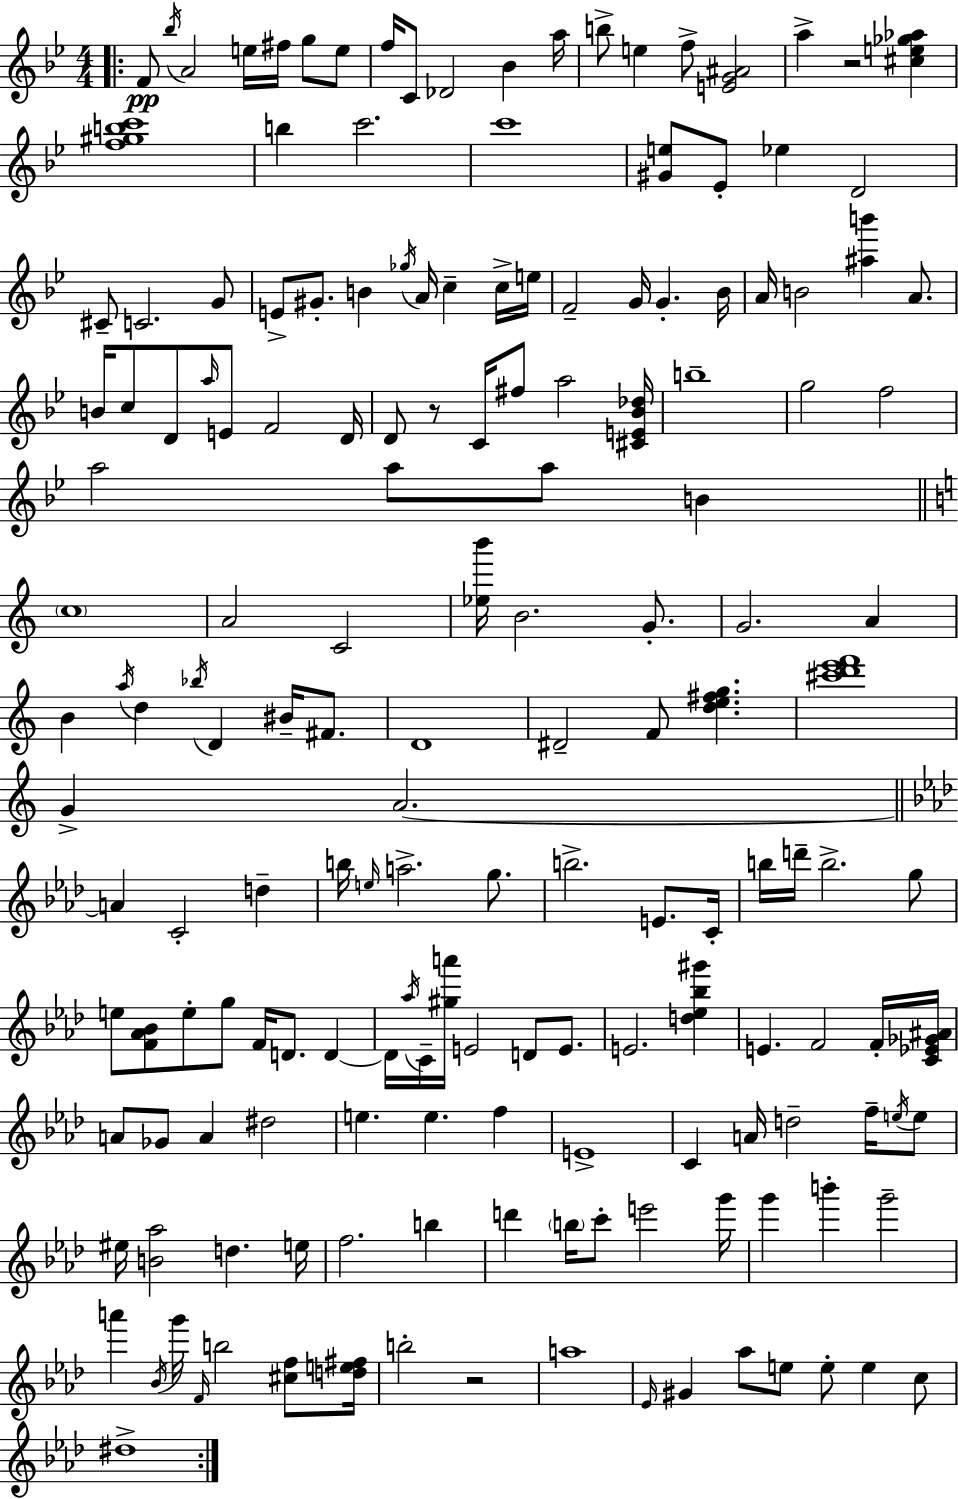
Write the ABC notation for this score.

X:1
T:
M:4/4
L:1/8
K:Bb
|: !pp!F {/b/2} A4 =e/2 ^f/2 g =e | f/2 C _D4 B2 a/2 | !accent!=b =e2 !accent!f [=EG^A]4 | !accent!a2 z4 [^c=e_g_a]2 |
[f^g=bc']8 | =b2 c'6 | c'8 | [^G=e] ._E _e2 D4 |
!tenuto!^C =C6 G | !accent!=E .^G3/2 =B2 {/_g/2} A/2 !tenuto!c2 !accent!c/2 =e/2 | !tenuto!F4 G/2 .G3 B/2 | A/2 =B4 [^a=b']2 =A3/2 |
=B/2 c D {a/2} =E F4 D/2 | D z C/2 ^f a4 [^C=EB_d]/2 | !tenuto!=b8 | g4 f4 |
a4 a a =B2 ||
K:C
c8 | A4 C4 | [_eb']/2 B6 .G3/2 | G6 A2 |
B2 {/a/2} d2 {/_b/2} D2 !tenuto!^B/2 ^F3/2 | D8 | !tenuto!^D4 F [=de^fg]3 | [^c'd'e'f']8 |
!accent!G2 A6- ||
K:Fm
=A2 .C4 !tenuto!=d2 | =b/2 {=e/2} !accent!=a6 g3/2 | !accent!=b6 =E3/2 .C/2 | =b/2 !tenuto!=d'/2 !accent!=b6 g |
=e [FAB] .=e g F/2 =D3/2 =D2- | =D/2 {/a/2} !tenuto!C/2 [^g=a']/2 =E4 =D =E3/2 | =E6 [=d_eb^g']2 | =E3 F4 .F/2 [C_E_G^A]/2 |
=A _G =A2 ^d4 | =e3 =e3 f2 | !accent!=E8 | C2 =A/2 !tenuto!=d4 !tenuto!f/2 {/=e/2} =e |
^e/2 [=Ba]4 =d3 =e/2 | f6 =b2 | =d'2 =b/2 .c' =e'4 g'/2 | g'2 .=b'2 !tenuto!g'4 |
=a'2 {/B/2} g'/2 {F/2} =b4 [^cf] [=d=e^f]/2 | .=b4 z4 | =a8 | {E/2} ^G2 a =e .=e =e2 c |
!accent!^d8 :|